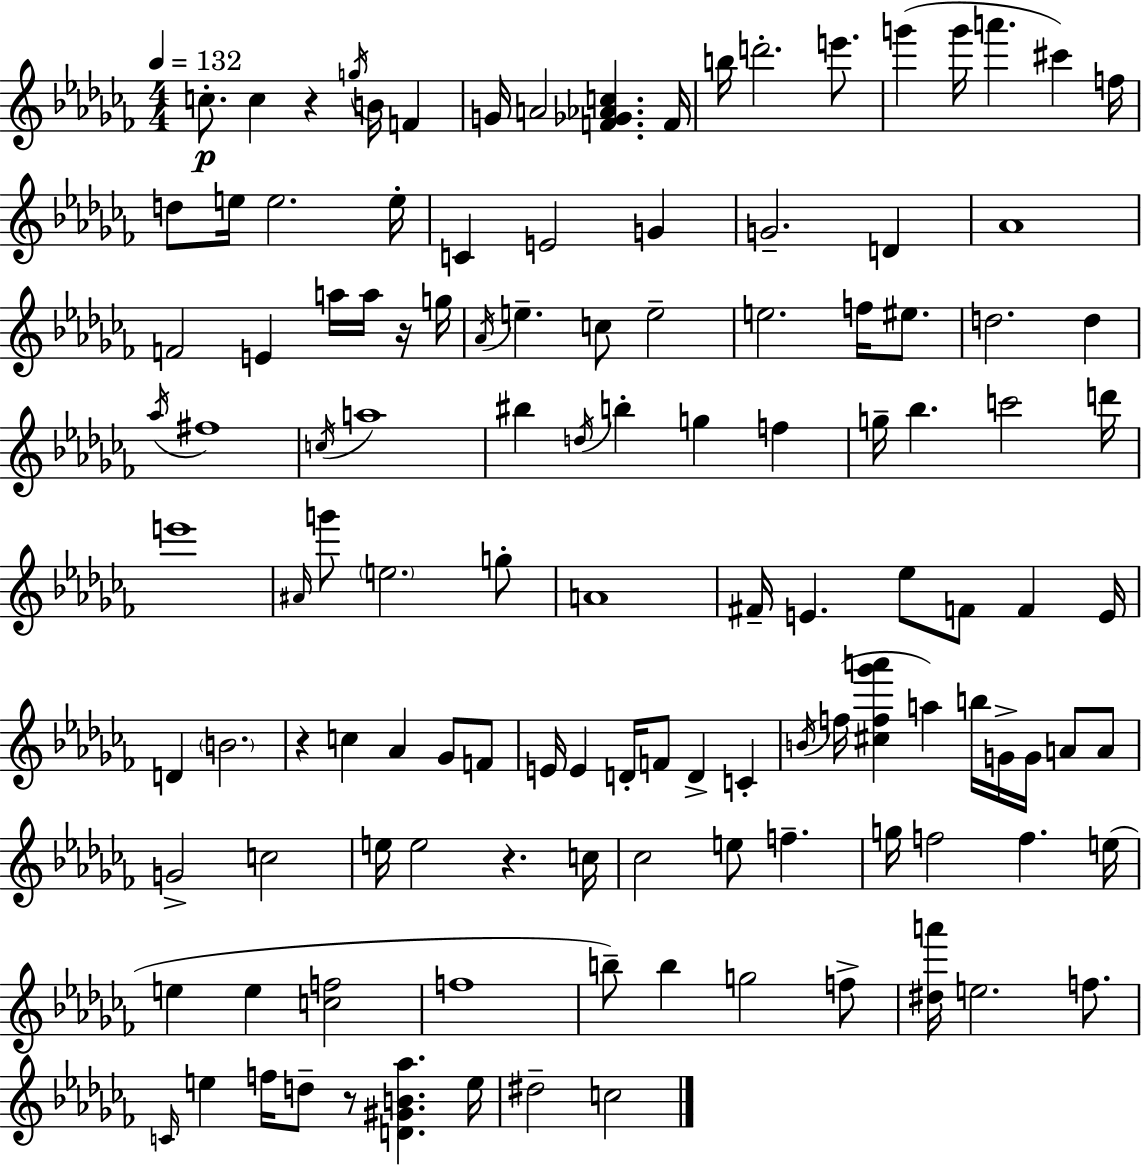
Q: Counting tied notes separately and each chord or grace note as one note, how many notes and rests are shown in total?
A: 123